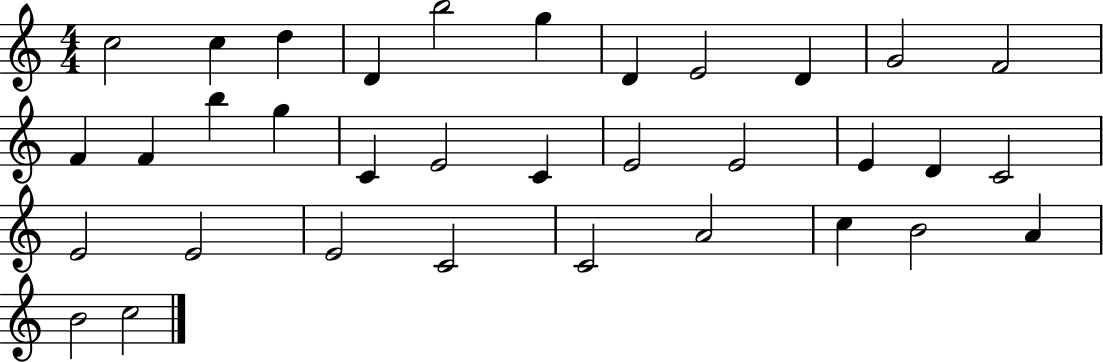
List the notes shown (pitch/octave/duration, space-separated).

C5/h C5/q D5/q D4/q B5/h G5/q D4/q E4/h D4/q G4/h F4/h F4/q F4/q B5/q G5/q C4/q E4/h C4/q E4/h E4/h E4/q D4/q C4/h E4/h E4/h E4/h C4/h C4/h A4/h C5/q B4/h A4/q B4/h C5/h